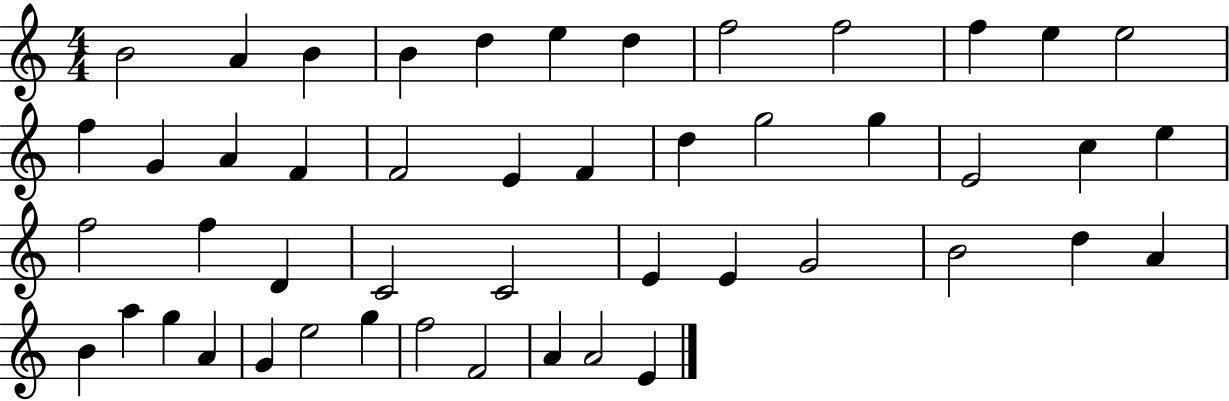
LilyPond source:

{
  \clef treble
  \numericTimeSignature
  \time 4/4
  \key c \major
  b'2 a'4 b'4 | b'4 d''4 e''4 d''4 | f''2 f''2 | f''4 e''4 e''2 | \break f''4 g'4 a'4 f'4 | f'2 e'4 f'4 | d''4 g''2 g''4 | e'2 c''4 e''4 | \break f''2 f''4 d'4 | c'2 c'2 | e'4 e'4 g'2 | b'2 d''4 a'4 | \break b'4 a''4 g''4 a'4 | g'4 e''2 g''4 | f''2 f'2 | a'4 a'2 e'4 | \break \bar "|."
}